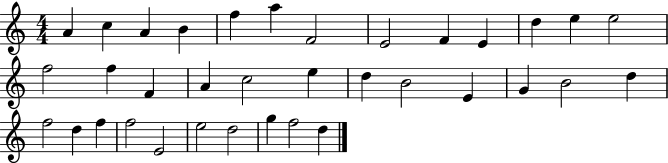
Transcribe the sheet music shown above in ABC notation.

X:1
T:
M:4/4
L:1/8
K:C
A2 c2 A2 B2 | f2 a2 F4 | E4 F2 E2 | d2 e2 e4 |
f4 f2 F2 | A2 c4 e2 | d2 B4 E2 | G2 B4 d2 |
f4 d2 f2 | f4 E4 | e4 d4 | g2 f4 d2 |]